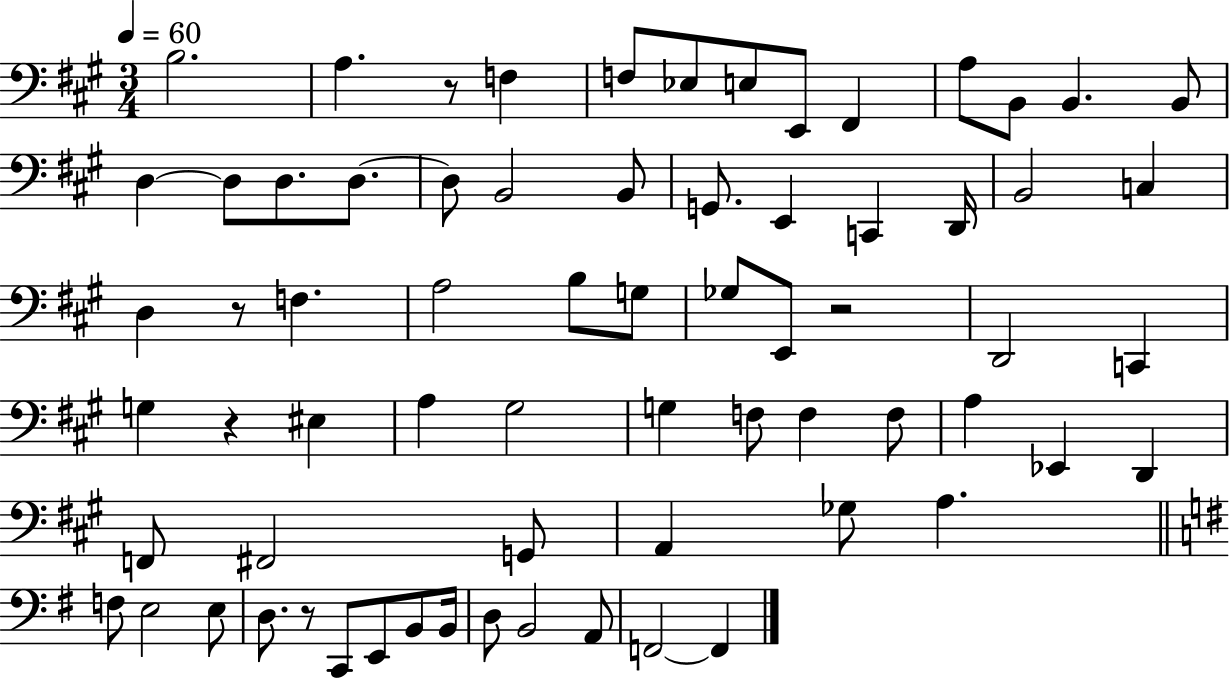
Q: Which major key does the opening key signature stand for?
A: A major